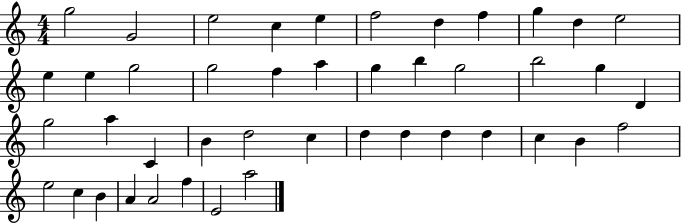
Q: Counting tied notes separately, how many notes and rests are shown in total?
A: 44